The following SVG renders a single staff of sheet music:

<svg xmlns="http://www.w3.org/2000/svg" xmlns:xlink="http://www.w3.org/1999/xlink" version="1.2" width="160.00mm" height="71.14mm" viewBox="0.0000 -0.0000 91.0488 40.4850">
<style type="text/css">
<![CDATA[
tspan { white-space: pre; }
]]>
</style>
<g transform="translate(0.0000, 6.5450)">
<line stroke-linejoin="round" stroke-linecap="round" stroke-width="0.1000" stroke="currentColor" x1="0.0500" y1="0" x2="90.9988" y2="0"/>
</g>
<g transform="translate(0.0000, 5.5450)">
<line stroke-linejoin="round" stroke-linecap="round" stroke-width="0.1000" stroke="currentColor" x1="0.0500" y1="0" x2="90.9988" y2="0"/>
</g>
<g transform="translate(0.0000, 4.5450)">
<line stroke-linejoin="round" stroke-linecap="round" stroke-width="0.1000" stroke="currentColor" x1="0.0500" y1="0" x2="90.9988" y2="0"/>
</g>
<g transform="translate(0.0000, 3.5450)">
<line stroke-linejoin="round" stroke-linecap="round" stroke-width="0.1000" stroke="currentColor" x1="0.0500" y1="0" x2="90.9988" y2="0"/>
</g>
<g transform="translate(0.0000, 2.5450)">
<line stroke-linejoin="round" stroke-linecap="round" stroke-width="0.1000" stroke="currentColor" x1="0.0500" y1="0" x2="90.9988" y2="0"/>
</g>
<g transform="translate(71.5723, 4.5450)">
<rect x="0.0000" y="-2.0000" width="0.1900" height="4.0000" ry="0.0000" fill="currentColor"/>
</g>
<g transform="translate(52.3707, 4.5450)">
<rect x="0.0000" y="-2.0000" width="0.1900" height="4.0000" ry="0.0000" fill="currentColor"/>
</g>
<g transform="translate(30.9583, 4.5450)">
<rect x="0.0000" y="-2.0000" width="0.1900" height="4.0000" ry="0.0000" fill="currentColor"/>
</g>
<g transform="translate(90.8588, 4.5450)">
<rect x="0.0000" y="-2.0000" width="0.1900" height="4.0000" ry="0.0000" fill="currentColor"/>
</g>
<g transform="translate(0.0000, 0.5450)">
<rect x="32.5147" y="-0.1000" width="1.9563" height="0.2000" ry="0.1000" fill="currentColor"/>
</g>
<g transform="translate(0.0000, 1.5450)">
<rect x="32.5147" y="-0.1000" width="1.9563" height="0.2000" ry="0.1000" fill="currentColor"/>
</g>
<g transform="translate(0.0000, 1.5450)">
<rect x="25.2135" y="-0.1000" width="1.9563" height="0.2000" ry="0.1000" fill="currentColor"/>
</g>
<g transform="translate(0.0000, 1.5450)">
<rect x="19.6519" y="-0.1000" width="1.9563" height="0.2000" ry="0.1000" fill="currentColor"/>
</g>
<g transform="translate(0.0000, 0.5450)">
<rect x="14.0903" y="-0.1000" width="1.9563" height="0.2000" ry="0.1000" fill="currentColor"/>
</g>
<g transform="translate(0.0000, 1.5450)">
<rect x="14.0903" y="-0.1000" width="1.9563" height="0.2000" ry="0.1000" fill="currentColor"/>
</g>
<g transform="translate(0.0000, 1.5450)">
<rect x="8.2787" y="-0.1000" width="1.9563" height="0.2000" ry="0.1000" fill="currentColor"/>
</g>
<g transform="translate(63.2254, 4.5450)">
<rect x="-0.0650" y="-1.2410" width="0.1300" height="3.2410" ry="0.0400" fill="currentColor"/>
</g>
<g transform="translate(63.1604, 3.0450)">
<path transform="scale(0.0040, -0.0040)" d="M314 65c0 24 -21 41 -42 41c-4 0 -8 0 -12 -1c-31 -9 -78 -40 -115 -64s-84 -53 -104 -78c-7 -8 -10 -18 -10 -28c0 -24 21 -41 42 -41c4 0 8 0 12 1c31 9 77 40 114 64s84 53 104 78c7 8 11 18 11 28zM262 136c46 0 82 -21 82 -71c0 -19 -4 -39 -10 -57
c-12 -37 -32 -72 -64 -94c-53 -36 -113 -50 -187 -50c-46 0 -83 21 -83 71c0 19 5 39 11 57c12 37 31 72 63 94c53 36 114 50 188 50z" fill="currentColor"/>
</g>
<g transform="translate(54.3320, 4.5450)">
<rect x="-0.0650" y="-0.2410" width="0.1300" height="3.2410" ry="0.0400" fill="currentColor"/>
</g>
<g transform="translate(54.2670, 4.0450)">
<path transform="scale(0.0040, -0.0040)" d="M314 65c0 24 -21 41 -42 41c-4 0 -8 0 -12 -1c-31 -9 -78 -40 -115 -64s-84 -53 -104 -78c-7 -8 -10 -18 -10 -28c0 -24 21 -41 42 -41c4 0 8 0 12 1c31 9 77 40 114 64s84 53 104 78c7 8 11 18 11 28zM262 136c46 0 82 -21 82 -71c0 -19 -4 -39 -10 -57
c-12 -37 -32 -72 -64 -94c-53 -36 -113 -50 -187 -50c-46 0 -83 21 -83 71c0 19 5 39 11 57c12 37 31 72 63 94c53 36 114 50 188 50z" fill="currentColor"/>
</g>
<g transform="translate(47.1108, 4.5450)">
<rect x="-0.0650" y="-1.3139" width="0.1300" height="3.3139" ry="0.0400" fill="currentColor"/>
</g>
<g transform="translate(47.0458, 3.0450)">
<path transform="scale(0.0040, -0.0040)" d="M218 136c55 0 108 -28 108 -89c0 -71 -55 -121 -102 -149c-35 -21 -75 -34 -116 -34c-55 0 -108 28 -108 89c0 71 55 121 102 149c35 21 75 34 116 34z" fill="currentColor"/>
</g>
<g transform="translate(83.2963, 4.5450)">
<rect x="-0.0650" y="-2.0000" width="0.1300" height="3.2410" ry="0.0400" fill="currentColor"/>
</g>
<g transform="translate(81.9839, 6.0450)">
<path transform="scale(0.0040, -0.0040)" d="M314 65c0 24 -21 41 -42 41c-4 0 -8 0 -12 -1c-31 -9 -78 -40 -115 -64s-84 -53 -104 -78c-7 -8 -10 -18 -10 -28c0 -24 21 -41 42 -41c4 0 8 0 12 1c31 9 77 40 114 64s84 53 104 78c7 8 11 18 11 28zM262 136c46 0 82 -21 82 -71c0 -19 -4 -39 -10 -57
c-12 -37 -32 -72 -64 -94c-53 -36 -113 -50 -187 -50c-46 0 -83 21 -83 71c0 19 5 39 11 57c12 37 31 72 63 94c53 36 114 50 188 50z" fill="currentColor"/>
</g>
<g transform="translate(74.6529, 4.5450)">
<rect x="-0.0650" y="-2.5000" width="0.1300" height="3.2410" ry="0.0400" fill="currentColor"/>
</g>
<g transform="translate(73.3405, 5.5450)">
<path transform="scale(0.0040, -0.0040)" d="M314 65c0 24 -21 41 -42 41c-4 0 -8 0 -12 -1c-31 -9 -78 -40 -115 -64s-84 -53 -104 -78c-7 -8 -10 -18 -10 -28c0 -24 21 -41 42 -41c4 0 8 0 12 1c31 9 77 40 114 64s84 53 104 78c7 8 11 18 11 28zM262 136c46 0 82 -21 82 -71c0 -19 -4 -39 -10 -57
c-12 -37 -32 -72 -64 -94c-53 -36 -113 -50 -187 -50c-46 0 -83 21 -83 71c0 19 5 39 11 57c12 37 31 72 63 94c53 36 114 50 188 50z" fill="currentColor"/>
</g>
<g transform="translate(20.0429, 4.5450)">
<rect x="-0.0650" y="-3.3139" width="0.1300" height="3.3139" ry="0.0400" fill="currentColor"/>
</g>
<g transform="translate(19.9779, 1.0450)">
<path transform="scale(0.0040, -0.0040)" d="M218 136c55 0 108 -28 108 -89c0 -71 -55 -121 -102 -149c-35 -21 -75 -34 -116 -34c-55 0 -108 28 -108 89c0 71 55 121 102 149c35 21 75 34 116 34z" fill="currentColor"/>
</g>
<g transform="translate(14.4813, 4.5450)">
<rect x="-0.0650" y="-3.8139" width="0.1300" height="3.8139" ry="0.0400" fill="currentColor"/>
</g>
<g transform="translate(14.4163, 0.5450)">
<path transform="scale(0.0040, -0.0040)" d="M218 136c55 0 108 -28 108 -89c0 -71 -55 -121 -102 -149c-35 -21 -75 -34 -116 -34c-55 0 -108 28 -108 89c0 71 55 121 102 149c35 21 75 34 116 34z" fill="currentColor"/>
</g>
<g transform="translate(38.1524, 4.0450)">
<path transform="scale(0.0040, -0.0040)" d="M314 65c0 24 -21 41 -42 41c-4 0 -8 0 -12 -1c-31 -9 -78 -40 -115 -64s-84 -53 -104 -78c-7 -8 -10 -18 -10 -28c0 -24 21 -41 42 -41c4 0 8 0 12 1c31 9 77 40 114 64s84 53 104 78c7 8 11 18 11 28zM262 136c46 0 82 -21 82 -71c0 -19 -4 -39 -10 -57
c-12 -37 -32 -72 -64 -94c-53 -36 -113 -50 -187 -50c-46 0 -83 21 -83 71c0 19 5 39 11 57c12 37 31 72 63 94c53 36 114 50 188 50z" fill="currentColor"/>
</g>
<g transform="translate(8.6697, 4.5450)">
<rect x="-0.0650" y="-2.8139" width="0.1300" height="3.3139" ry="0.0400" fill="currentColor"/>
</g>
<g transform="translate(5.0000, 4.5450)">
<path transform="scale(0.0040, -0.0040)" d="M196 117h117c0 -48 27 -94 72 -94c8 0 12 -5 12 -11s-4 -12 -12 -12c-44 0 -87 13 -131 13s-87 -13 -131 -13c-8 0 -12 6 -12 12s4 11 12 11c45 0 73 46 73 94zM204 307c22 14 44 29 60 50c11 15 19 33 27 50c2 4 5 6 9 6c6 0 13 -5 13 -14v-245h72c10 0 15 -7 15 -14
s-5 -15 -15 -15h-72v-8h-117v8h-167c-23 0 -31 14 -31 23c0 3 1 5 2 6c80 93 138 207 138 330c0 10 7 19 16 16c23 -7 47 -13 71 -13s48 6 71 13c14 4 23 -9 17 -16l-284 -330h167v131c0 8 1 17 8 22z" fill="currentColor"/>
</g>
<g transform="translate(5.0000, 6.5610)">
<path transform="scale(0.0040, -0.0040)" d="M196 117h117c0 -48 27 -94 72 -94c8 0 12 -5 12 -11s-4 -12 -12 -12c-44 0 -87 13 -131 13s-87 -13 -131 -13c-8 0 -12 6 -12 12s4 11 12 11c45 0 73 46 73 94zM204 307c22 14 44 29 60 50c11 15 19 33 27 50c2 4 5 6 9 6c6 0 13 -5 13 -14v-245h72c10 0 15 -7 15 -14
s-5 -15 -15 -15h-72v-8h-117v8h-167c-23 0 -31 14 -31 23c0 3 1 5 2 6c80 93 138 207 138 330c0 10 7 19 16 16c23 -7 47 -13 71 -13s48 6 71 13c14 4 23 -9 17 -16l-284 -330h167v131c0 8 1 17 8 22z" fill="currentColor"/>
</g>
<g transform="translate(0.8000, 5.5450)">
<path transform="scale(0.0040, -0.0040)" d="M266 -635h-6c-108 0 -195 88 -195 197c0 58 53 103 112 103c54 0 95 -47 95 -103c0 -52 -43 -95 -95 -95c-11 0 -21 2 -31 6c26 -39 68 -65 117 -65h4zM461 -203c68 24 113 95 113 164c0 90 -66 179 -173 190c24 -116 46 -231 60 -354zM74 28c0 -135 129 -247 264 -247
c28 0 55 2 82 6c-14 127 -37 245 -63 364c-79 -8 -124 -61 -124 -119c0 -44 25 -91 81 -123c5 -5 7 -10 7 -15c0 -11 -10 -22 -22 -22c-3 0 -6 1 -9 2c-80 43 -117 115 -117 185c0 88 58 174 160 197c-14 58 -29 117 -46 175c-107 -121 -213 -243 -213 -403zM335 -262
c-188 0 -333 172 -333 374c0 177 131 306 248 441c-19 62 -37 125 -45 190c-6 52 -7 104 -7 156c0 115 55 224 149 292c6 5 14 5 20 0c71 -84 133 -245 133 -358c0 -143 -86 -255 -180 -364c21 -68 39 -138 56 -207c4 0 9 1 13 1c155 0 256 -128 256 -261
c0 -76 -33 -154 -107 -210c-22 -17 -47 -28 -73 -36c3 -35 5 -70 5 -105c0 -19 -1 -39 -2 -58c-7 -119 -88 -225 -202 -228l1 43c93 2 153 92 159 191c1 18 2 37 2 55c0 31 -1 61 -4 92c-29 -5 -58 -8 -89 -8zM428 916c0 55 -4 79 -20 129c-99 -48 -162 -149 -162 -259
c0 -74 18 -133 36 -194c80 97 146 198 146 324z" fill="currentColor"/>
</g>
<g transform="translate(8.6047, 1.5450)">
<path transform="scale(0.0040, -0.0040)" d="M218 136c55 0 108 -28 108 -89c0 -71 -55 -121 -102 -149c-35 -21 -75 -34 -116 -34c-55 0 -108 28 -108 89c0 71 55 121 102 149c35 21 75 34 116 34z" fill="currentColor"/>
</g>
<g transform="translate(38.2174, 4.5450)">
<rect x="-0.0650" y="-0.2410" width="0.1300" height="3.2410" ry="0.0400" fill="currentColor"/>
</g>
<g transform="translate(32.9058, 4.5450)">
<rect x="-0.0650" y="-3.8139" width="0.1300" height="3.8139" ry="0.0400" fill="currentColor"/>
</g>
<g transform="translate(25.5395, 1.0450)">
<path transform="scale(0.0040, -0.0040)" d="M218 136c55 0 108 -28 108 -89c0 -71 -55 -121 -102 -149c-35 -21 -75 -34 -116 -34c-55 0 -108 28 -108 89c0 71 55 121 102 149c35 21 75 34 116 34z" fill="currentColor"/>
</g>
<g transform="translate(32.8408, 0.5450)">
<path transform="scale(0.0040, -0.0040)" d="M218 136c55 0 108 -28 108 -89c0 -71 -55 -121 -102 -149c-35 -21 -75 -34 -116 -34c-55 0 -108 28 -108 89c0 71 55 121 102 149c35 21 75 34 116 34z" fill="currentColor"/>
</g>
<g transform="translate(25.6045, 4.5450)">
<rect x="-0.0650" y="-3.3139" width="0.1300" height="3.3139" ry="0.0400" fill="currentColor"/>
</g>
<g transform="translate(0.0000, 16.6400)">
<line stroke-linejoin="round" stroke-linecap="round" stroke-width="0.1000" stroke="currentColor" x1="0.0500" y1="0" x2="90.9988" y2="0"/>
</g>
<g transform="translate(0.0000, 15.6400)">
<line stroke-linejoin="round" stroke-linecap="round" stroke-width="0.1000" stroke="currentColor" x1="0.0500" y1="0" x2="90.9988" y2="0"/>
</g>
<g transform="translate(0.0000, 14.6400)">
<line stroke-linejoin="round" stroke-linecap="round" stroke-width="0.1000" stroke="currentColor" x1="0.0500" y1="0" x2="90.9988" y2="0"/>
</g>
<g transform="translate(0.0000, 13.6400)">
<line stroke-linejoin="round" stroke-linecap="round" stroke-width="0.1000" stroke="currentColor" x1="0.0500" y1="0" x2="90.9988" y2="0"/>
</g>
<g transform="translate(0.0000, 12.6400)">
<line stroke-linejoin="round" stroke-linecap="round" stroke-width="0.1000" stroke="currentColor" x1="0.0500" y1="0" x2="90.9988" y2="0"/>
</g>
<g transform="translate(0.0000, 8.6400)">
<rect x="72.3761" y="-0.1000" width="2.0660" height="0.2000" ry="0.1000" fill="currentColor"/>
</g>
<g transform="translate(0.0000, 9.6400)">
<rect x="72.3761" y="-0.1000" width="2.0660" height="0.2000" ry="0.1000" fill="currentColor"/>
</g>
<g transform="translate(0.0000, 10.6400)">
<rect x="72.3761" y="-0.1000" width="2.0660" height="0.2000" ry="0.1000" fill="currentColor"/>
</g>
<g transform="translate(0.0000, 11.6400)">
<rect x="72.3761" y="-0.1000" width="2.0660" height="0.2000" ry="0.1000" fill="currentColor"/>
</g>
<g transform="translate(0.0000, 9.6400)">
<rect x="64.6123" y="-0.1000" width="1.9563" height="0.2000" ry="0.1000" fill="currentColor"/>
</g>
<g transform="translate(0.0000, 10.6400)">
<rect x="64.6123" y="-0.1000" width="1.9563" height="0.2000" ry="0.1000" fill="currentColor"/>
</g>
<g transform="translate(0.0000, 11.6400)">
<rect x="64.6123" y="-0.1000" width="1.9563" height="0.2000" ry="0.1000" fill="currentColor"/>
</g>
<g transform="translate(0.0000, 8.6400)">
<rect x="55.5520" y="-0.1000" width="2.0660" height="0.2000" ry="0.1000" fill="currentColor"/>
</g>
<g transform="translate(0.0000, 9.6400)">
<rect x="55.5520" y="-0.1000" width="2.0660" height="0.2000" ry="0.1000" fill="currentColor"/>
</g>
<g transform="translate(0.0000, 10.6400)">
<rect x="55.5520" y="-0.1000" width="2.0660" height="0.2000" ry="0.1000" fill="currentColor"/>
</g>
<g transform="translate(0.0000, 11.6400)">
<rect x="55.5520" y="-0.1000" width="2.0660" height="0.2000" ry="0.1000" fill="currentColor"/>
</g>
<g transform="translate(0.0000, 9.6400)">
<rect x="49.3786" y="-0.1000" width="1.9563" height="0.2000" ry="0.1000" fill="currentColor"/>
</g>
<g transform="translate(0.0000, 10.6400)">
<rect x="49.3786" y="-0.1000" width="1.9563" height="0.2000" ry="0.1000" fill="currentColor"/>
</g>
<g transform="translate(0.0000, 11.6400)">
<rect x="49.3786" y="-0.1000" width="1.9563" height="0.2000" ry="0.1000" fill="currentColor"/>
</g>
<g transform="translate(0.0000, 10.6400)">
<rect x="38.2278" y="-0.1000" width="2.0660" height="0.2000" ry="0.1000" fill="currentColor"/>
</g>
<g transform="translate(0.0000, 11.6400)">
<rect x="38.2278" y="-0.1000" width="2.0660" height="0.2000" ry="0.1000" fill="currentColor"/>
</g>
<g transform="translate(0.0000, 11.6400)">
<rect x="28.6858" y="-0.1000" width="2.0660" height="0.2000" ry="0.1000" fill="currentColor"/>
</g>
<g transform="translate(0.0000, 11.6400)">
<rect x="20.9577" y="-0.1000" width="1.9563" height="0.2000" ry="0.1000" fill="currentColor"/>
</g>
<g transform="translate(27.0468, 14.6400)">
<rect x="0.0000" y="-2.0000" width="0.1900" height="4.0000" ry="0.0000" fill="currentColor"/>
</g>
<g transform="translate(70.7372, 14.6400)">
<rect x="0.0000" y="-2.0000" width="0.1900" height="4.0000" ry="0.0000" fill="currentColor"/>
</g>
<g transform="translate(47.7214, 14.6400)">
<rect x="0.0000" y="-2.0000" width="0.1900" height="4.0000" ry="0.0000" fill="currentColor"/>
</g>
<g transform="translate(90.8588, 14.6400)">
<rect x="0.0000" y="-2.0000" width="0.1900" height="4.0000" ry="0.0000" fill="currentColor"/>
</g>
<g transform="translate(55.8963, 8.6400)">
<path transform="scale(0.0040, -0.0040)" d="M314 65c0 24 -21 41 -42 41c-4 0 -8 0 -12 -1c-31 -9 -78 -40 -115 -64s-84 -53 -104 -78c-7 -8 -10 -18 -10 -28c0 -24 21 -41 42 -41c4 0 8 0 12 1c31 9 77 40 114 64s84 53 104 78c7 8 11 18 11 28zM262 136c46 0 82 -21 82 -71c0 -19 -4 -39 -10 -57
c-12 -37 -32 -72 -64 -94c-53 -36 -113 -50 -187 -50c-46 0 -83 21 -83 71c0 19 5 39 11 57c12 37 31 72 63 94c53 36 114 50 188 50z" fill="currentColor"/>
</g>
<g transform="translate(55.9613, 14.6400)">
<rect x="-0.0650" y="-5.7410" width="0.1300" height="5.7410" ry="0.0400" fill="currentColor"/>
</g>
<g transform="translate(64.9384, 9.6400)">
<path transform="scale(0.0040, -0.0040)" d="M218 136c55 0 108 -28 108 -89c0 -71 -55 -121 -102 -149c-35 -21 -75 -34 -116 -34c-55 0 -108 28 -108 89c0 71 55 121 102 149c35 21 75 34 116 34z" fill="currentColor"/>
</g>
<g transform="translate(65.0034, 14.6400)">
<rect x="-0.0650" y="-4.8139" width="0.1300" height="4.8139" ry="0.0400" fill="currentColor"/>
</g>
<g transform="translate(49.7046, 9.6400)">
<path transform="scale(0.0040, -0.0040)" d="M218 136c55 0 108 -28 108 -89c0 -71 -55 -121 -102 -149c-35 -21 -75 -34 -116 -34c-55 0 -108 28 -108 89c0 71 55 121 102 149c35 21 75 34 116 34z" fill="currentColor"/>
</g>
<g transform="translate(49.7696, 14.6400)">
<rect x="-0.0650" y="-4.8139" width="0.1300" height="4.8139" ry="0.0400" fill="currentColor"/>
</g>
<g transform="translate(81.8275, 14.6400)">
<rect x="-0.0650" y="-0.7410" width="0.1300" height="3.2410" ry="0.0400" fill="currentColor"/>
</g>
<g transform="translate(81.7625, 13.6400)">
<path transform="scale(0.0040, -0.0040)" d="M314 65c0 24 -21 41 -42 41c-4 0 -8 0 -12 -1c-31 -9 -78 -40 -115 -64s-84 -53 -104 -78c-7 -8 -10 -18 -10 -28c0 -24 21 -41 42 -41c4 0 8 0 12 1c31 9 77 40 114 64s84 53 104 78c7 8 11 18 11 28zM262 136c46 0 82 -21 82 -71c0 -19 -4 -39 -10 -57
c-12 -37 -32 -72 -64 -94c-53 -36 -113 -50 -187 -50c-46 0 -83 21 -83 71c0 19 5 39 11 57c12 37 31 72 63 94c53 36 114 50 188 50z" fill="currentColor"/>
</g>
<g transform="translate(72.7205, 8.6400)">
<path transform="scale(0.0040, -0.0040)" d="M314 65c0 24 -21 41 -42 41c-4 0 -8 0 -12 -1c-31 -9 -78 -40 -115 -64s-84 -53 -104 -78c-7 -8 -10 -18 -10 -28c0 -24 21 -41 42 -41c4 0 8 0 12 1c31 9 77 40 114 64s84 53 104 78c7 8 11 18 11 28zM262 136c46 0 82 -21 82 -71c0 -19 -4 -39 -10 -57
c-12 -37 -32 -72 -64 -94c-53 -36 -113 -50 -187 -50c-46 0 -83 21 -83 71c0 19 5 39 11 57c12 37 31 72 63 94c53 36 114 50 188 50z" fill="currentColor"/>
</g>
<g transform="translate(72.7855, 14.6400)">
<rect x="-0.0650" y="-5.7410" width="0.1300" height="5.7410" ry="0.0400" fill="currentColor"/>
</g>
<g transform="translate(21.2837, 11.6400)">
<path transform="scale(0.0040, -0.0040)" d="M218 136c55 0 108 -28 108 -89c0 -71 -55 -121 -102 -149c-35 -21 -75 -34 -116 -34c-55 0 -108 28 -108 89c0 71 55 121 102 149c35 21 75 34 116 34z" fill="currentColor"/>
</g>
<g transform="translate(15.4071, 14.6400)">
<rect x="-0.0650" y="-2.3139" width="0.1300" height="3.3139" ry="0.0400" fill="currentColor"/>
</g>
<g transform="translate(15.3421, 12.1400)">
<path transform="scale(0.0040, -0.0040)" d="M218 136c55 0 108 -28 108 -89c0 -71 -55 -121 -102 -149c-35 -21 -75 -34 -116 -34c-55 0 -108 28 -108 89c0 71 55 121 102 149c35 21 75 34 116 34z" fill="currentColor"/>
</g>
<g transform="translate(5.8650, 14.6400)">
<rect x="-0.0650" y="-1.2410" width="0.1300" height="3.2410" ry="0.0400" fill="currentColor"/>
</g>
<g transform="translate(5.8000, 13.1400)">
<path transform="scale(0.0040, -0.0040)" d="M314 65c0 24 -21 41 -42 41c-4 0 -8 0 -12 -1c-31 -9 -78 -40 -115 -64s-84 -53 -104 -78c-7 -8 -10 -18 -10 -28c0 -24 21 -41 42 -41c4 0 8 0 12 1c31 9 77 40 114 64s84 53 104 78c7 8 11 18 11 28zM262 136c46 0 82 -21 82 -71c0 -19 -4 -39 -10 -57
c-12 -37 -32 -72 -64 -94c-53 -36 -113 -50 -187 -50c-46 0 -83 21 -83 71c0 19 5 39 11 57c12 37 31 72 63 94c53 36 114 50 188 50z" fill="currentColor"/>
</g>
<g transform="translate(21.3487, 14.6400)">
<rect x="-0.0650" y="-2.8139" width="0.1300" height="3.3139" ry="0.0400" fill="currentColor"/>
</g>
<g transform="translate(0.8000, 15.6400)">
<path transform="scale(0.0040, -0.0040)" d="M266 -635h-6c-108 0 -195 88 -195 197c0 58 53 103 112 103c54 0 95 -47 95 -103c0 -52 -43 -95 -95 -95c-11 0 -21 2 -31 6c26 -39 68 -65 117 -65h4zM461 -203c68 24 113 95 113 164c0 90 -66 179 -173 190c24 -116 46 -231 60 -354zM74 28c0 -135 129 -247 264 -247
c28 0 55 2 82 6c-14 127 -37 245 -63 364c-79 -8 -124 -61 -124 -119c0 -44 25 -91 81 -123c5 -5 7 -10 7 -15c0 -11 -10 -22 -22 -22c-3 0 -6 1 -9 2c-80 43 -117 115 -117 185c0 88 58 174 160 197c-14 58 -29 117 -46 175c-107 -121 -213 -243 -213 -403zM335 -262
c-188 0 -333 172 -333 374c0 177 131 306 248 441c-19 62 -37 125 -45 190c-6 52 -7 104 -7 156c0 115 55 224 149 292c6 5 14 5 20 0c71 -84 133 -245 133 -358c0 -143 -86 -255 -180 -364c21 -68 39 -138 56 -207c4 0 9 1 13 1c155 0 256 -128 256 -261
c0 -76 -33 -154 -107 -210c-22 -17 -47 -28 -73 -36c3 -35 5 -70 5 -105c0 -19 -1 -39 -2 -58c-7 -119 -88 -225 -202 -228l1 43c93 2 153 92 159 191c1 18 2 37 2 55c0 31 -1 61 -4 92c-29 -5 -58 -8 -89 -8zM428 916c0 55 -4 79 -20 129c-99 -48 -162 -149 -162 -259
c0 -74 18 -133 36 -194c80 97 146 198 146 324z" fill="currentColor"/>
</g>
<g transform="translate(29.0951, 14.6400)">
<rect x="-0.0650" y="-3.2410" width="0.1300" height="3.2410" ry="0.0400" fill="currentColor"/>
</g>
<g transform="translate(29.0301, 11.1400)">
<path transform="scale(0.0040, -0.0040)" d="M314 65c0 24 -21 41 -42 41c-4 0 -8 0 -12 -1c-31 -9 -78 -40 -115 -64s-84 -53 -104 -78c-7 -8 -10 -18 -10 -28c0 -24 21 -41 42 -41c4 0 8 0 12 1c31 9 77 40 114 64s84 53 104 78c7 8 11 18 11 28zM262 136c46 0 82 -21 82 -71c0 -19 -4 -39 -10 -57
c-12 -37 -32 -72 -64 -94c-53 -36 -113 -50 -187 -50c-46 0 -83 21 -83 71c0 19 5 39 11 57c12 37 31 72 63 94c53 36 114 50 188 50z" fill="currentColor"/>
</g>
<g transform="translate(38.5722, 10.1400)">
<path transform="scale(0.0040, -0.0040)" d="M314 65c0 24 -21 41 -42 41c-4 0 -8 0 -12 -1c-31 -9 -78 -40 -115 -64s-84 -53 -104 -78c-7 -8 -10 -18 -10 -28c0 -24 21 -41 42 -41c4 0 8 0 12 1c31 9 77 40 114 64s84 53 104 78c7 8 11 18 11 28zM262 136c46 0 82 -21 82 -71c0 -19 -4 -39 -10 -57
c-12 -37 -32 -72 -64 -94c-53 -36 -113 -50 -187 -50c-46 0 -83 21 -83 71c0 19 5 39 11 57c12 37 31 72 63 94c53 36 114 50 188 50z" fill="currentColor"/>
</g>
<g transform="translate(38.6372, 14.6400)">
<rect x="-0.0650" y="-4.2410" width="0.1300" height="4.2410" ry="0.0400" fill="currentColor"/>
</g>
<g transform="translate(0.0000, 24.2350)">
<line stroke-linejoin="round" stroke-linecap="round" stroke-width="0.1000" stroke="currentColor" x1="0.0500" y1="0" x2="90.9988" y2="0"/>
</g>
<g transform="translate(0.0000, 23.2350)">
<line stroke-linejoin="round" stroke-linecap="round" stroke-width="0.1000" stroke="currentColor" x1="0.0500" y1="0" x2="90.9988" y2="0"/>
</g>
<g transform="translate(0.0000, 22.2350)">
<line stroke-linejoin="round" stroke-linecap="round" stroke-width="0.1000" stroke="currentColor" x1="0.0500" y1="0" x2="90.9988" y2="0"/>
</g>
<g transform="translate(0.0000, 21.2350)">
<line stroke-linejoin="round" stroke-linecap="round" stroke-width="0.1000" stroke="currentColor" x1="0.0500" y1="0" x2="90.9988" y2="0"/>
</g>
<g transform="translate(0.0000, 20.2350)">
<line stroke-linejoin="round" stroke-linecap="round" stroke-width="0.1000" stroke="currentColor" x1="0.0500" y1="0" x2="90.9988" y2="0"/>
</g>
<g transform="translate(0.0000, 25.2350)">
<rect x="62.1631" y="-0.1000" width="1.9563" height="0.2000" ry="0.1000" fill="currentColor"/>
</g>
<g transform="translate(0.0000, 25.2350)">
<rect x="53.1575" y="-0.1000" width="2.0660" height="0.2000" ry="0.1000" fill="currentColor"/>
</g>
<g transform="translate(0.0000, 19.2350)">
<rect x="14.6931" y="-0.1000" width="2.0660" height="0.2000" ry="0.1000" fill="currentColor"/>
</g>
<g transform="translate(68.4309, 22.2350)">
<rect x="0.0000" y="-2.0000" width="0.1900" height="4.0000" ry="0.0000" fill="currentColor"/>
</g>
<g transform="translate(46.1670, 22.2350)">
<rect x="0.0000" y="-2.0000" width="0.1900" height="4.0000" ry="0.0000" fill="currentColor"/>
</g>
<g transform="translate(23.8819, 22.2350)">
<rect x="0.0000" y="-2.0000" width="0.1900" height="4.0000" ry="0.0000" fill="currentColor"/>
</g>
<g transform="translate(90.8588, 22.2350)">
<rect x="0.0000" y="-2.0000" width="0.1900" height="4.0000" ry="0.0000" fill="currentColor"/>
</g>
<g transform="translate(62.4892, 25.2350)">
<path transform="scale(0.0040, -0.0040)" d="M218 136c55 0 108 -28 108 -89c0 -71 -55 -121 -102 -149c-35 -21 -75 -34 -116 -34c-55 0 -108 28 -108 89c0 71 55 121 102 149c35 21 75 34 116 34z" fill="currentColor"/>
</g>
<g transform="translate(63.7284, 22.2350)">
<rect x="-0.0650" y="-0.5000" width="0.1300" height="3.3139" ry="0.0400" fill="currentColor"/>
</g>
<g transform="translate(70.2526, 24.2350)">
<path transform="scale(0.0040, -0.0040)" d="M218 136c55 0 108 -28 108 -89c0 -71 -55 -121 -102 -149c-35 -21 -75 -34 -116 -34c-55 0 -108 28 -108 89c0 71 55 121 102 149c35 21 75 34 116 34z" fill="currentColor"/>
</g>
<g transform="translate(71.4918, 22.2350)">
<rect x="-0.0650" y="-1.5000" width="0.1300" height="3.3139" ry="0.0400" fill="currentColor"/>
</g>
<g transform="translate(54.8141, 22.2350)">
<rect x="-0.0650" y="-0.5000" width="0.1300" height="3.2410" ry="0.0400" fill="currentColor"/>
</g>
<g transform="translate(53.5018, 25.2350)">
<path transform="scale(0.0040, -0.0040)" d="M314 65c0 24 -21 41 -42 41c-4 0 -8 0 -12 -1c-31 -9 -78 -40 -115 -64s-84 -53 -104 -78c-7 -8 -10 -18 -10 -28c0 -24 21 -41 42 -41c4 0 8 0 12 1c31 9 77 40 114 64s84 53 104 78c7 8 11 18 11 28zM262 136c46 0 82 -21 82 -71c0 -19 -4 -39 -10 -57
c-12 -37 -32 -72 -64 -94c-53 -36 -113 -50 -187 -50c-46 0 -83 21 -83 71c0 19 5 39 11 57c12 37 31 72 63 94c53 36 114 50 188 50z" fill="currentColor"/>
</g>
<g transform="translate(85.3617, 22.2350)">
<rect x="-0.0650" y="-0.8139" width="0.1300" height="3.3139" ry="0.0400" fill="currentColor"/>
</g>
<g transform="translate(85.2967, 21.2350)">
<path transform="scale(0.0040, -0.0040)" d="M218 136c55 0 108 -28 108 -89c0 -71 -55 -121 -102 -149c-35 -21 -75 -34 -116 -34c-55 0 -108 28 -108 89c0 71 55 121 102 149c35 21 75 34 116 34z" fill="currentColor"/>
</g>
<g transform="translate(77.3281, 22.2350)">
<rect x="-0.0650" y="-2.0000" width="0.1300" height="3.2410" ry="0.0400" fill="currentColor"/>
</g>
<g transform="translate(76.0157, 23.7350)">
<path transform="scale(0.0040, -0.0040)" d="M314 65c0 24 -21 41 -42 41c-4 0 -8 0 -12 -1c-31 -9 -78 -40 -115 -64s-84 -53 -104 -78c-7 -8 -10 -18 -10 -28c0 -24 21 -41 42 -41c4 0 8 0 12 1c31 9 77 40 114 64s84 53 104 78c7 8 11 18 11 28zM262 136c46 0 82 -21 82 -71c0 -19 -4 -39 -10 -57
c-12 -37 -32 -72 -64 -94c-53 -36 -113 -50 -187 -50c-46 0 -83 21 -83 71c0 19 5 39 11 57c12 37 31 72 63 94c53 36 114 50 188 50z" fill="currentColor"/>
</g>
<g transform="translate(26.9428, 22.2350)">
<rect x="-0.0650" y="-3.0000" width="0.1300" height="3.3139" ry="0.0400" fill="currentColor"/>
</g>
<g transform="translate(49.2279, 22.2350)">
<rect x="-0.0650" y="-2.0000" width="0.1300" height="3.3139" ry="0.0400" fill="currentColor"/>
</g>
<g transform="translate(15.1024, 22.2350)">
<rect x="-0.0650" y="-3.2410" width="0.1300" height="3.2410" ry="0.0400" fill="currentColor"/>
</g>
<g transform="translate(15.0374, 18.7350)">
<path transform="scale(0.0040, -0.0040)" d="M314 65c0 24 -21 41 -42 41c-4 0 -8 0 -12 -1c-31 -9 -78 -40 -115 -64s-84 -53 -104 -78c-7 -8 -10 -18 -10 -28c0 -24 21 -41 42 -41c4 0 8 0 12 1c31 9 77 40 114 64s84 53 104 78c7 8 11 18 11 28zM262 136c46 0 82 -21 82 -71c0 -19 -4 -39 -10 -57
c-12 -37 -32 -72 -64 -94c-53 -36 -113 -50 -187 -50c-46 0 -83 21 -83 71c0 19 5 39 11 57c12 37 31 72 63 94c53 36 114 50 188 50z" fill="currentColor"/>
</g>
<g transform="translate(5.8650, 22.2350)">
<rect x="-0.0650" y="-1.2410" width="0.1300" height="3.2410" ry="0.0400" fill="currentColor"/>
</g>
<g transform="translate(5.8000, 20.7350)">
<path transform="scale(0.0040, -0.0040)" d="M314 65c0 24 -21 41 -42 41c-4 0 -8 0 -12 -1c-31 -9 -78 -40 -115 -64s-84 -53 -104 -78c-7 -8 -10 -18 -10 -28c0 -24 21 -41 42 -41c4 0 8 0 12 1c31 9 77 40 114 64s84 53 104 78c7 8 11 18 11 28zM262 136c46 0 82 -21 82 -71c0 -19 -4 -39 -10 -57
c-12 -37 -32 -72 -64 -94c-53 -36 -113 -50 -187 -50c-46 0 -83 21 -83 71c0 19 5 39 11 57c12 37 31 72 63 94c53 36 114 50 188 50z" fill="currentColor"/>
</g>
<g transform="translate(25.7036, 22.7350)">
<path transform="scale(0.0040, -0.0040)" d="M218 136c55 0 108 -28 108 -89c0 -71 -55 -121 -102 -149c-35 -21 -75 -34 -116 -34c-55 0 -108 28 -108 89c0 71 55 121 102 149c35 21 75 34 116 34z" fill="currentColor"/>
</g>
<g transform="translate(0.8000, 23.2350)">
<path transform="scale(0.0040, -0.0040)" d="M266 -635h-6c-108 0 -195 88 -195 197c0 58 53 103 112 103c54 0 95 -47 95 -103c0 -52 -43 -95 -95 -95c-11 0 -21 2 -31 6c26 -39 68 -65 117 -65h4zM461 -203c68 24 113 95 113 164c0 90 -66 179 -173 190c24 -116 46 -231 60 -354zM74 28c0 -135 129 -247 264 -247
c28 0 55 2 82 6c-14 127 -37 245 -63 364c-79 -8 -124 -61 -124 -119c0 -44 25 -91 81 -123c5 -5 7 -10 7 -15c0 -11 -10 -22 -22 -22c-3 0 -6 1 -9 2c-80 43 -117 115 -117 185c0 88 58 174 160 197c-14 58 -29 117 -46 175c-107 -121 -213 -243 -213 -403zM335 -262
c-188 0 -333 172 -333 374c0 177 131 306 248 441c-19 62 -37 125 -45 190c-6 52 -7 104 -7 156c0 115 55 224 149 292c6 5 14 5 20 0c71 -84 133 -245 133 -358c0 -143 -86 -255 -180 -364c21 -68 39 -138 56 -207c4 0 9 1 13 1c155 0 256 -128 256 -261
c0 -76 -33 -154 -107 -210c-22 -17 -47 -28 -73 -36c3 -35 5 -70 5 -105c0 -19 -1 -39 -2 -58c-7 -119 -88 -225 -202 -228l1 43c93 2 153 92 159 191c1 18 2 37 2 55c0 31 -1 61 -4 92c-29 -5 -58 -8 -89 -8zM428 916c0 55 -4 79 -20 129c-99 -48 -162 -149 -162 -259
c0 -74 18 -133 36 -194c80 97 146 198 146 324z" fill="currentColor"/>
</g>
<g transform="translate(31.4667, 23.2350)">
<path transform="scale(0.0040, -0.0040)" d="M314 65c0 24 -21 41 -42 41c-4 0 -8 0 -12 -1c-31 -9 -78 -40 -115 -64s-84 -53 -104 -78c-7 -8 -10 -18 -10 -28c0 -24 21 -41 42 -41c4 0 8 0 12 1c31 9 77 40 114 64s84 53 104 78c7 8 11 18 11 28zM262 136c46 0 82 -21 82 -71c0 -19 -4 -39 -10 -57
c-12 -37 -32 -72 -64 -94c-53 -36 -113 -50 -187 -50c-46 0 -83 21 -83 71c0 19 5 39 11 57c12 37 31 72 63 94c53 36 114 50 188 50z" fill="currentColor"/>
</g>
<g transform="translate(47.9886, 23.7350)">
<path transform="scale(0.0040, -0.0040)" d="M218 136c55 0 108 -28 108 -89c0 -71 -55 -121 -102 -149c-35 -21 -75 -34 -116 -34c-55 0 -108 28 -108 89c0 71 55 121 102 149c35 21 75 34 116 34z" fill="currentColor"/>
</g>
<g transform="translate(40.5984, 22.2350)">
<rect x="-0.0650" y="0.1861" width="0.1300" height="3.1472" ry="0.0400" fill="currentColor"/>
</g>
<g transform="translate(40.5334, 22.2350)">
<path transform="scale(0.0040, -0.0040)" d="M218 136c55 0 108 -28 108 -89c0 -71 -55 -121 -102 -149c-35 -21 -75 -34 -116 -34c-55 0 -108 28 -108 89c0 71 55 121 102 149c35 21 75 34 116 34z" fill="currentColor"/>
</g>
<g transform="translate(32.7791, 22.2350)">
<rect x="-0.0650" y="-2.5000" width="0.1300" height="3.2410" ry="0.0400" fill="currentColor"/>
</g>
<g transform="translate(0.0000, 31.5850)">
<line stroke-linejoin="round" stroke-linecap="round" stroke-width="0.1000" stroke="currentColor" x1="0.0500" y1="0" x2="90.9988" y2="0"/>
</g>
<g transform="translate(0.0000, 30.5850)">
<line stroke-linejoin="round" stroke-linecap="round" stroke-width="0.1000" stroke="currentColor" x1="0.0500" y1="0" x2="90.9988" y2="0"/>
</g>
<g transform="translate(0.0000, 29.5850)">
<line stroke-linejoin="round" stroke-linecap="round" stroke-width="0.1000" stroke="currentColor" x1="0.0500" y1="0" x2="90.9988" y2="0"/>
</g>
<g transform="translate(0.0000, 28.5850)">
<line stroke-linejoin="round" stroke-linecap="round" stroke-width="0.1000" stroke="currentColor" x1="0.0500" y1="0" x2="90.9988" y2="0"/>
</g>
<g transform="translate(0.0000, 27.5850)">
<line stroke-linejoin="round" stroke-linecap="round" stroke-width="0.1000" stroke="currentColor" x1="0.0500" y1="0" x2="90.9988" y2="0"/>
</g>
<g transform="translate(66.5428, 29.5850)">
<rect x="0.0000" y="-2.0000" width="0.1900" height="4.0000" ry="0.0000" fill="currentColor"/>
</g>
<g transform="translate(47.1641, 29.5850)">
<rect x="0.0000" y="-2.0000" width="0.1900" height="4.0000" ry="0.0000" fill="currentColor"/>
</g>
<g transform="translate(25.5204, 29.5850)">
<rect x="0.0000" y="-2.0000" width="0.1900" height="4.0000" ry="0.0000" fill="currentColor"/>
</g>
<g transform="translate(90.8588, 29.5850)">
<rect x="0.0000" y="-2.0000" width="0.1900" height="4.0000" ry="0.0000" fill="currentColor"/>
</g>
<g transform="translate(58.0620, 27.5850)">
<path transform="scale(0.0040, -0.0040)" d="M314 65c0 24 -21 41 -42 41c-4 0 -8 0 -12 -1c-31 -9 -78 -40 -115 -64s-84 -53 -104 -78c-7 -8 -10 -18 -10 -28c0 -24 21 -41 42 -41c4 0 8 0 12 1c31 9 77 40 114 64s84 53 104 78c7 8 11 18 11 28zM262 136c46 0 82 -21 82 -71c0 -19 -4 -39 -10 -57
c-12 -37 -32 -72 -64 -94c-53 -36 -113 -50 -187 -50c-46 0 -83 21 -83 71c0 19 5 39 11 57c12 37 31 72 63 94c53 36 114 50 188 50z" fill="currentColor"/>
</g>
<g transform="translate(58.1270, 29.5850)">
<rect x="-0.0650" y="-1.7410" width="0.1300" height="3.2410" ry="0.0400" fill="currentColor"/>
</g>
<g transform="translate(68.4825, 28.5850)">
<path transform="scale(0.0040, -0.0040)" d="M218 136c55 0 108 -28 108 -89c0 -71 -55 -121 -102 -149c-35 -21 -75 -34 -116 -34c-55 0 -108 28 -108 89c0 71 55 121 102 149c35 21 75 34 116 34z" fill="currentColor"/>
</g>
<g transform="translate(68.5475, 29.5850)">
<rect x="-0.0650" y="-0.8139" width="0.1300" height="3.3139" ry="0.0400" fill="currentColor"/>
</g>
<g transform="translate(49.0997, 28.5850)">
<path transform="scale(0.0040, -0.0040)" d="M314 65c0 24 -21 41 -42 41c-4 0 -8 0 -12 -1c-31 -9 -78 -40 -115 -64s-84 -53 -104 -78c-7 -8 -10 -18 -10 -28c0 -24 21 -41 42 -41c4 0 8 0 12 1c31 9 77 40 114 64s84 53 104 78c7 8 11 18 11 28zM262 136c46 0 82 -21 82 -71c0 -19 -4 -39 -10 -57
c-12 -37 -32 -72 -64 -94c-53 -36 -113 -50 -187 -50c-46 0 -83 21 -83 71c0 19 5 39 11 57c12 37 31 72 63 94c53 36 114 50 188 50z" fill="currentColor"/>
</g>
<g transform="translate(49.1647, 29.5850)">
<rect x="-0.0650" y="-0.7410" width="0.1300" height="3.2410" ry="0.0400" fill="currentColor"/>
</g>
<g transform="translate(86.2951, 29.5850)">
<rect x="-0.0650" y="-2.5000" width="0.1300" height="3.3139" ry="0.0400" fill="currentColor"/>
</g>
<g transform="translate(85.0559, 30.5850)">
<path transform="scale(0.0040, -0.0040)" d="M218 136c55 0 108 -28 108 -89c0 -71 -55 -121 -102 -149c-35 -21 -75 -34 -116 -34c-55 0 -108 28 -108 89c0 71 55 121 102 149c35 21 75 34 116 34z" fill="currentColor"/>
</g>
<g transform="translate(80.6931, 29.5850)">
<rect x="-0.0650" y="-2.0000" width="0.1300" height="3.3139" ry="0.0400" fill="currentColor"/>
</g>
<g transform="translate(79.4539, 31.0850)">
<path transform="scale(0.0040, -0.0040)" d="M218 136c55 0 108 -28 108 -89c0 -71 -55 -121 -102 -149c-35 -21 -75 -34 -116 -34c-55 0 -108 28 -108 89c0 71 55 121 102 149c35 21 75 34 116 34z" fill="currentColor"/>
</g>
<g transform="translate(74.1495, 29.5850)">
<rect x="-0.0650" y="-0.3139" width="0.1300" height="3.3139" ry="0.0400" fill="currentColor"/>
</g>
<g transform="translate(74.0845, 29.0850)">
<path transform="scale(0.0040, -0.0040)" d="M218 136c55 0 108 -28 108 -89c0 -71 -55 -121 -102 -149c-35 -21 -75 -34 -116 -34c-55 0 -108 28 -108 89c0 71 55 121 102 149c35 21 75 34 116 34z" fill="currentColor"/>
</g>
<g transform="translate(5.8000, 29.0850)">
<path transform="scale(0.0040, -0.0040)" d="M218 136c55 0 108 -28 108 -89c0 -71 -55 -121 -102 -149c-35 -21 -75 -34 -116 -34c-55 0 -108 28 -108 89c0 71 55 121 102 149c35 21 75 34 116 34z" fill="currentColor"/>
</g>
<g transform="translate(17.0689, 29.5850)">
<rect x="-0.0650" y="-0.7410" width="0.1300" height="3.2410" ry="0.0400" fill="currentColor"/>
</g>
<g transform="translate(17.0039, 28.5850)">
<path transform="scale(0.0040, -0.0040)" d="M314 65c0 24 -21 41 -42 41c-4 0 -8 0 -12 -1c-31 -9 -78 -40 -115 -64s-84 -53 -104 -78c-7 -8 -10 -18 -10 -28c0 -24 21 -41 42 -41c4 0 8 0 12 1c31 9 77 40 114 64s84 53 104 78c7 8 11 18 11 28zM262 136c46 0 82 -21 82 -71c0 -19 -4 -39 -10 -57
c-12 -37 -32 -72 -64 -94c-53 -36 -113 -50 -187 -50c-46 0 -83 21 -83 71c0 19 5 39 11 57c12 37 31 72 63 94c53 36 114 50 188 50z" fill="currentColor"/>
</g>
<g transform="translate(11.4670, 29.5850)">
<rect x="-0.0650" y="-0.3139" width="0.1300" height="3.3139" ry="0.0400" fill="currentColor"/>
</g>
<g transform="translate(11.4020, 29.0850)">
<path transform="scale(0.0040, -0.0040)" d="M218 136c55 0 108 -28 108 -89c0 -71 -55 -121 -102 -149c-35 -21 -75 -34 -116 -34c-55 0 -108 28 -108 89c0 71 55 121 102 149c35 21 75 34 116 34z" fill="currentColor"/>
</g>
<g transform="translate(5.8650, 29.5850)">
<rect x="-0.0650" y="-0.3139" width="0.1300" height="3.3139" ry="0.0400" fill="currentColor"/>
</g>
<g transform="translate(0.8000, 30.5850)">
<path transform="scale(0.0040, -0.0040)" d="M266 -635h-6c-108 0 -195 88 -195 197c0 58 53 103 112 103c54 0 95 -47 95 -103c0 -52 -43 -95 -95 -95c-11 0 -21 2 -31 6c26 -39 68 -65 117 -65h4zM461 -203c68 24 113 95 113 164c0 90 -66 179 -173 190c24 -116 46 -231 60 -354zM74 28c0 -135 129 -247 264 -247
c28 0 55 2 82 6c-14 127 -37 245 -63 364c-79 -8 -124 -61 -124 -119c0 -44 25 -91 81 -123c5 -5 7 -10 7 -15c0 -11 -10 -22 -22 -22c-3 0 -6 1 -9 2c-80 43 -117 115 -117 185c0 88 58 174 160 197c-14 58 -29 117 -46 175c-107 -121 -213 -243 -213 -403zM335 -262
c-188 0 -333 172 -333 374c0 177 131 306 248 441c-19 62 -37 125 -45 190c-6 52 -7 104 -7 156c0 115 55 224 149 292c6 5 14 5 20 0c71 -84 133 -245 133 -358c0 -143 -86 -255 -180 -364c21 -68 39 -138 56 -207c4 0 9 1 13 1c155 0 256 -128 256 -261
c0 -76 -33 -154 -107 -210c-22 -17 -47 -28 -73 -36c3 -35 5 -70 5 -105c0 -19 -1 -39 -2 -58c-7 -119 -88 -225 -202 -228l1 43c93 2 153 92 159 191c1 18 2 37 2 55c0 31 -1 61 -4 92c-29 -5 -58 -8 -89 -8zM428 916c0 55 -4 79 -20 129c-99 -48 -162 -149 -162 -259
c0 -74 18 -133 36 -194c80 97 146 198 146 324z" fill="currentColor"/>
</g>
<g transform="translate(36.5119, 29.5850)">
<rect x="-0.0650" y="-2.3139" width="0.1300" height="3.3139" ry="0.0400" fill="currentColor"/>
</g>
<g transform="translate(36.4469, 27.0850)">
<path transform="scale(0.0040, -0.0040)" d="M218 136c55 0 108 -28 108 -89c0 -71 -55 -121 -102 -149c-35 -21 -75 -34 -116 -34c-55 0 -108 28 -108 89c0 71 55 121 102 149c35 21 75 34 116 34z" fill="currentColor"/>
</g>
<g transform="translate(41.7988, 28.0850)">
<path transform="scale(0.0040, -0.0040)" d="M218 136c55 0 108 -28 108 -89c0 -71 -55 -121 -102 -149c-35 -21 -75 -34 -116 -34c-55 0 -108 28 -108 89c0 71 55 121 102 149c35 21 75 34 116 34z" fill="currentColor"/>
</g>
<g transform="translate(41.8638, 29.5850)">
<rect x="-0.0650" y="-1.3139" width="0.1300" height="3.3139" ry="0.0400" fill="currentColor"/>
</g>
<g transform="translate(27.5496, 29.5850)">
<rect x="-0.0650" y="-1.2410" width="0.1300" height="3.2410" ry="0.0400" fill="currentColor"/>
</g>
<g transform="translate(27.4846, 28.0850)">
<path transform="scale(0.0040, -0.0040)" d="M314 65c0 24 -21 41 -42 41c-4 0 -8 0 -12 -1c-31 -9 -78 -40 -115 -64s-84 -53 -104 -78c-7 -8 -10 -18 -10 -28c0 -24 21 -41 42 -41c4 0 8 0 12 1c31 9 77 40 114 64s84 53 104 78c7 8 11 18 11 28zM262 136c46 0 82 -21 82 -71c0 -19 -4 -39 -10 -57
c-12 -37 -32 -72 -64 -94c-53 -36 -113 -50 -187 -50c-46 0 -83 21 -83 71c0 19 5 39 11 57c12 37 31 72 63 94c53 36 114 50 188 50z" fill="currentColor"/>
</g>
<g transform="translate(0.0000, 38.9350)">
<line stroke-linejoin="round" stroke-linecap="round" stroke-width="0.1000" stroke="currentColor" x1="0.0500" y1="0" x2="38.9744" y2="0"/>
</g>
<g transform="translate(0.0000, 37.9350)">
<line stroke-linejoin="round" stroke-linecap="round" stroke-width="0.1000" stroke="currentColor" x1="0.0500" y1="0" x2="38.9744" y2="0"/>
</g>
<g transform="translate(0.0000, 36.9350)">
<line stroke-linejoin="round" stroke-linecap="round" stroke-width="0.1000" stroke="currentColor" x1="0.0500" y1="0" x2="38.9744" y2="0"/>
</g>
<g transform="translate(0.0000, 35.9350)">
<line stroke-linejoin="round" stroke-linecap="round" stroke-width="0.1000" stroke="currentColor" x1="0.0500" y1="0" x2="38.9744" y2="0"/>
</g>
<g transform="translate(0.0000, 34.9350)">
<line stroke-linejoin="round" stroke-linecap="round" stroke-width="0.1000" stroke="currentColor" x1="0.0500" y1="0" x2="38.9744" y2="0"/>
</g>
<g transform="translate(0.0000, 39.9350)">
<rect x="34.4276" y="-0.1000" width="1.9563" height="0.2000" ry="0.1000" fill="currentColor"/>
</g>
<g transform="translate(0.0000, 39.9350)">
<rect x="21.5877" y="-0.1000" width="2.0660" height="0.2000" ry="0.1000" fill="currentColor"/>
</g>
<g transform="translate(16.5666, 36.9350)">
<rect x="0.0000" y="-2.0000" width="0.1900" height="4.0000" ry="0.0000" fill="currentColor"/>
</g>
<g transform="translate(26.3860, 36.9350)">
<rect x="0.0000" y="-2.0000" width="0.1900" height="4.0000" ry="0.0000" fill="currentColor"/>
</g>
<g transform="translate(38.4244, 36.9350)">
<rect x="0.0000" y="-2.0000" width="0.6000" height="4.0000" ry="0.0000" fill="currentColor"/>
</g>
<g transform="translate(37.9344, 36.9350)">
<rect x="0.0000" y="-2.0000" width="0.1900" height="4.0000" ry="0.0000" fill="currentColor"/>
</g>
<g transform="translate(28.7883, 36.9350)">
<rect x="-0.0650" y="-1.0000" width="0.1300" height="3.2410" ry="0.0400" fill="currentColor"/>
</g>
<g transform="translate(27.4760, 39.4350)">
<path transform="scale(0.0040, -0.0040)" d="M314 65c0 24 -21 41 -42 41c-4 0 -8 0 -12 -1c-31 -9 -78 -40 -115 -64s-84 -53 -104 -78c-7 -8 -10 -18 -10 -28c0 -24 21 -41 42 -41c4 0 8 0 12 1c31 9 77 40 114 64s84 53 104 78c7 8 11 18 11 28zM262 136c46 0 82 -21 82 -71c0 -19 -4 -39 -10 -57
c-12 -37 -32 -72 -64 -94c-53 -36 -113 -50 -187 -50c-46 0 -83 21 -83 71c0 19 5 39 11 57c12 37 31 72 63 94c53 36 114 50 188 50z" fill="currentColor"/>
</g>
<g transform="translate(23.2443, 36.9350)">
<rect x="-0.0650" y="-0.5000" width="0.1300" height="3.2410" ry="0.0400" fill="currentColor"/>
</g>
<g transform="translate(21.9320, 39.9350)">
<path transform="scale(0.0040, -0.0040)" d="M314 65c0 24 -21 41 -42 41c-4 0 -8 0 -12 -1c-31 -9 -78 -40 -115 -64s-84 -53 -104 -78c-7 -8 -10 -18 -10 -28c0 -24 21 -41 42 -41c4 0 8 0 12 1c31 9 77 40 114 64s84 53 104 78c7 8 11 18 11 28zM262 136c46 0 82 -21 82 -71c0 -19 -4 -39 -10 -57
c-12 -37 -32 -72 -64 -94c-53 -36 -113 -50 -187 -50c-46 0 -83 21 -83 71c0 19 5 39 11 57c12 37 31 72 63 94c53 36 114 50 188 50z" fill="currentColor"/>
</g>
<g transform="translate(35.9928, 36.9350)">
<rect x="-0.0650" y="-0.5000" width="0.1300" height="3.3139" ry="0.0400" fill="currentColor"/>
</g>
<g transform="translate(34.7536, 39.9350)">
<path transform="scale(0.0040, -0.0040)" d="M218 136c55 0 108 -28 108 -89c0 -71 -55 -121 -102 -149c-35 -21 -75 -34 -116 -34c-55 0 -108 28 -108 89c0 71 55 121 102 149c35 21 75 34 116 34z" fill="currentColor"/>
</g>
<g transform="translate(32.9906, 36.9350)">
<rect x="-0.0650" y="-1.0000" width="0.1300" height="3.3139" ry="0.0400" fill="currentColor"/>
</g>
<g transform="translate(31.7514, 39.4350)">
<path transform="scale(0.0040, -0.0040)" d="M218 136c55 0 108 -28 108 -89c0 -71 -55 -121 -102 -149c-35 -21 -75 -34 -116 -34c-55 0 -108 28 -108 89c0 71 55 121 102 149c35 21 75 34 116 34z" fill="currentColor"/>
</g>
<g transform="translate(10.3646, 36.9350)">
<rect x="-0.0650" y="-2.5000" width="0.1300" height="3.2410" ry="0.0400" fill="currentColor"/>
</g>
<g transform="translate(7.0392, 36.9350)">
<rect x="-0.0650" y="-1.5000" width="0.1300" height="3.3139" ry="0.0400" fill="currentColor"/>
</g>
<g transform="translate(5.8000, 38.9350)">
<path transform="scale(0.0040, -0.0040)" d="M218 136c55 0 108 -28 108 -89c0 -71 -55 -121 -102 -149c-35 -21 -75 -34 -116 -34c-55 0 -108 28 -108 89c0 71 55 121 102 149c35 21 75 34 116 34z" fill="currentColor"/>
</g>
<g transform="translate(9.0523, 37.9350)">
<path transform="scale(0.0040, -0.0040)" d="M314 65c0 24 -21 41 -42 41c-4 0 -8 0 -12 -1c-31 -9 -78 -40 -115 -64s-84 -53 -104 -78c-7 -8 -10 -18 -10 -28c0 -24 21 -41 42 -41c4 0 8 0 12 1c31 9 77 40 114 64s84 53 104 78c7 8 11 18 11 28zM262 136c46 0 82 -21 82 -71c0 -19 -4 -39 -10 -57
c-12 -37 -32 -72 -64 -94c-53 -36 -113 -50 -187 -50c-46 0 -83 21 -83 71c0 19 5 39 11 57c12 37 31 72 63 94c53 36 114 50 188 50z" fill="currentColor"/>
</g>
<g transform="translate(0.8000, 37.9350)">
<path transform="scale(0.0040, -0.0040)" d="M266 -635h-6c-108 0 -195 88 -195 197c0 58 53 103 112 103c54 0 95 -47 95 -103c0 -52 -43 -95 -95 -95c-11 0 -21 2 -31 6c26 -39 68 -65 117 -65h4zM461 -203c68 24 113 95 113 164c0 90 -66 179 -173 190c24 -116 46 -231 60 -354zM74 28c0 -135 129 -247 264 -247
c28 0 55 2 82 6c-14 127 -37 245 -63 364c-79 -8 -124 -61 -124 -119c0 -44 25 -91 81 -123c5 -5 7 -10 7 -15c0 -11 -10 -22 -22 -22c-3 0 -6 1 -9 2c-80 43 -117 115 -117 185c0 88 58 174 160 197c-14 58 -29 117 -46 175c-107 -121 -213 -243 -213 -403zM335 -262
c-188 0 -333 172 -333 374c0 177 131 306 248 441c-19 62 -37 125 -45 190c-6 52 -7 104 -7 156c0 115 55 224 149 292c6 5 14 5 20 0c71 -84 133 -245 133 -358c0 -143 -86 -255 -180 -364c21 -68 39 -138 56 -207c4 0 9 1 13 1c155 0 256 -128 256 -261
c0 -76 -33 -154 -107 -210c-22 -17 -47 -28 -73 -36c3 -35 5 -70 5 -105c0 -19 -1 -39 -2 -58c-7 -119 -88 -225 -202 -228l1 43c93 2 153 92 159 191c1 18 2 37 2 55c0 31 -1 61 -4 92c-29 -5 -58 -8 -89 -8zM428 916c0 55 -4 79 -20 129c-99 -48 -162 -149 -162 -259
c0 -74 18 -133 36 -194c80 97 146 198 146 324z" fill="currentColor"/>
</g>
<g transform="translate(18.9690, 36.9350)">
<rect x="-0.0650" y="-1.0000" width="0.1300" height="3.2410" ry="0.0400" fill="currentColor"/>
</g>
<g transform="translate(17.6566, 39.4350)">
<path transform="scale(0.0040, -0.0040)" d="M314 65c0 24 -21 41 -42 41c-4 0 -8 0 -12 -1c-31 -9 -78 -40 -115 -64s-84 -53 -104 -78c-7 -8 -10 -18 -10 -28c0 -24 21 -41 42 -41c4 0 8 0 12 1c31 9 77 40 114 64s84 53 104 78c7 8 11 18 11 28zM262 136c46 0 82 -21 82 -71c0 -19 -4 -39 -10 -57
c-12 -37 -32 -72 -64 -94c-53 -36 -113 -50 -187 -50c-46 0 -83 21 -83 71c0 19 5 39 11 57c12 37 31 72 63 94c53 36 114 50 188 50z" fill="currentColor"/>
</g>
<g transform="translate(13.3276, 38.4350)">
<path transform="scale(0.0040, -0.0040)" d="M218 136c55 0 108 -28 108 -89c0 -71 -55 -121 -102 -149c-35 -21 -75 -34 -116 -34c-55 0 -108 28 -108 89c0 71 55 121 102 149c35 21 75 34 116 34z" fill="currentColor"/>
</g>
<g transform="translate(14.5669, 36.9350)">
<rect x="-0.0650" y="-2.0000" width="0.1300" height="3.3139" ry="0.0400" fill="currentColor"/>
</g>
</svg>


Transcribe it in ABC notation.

X:1
T:
M:4/4
L:1/8
K:C
a2 c'2 b2 b2 | c'2 c4 e2 | c4 e4 | G4 F4 |
e4 g2 a2 | b4 d'4 | e'2 g'4 e'2 | g'4 d4 |
e4 b4 | A2 G4 B2 | F2 C4 C2 | E2 F4 d2 |
c2 c2 d4 | e4 g2 e2 | d4 f4 | d2 c2 F2 G2 |
E2 G4 F2 | D4 C4 | D4 D2 C2 |]